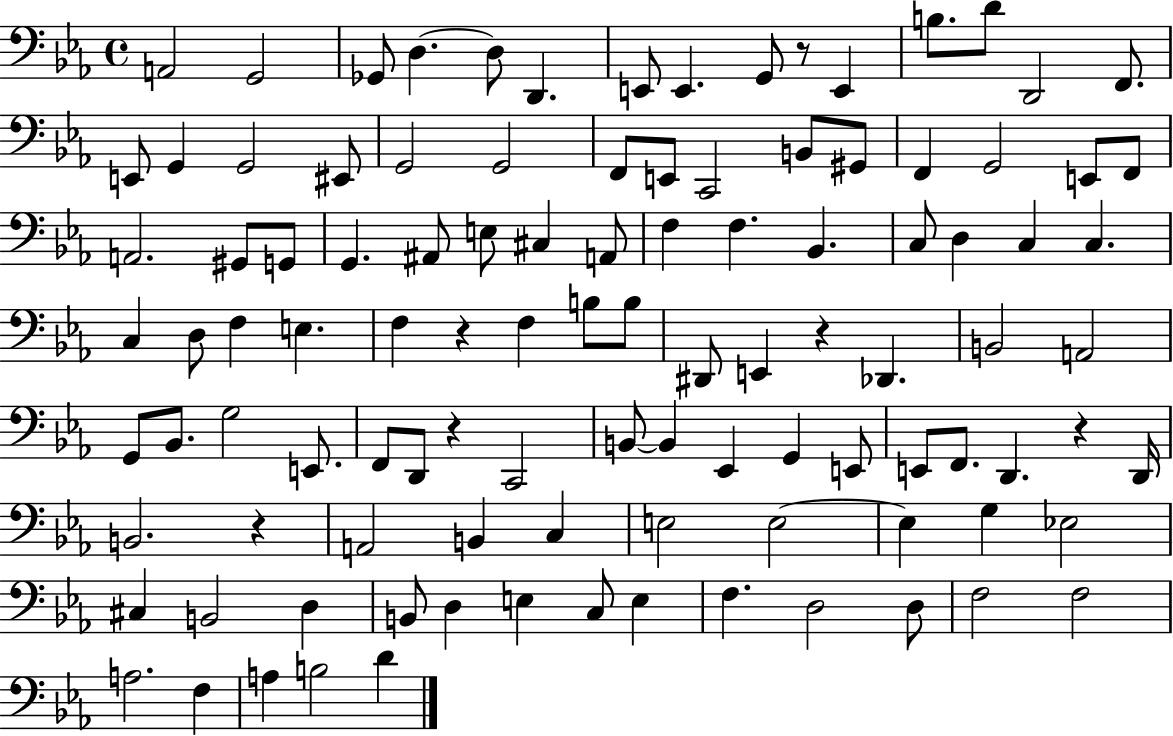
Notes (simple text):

A2/h G2/h Gb2/e D3/q. D3/e D2/q. E2/e E2/q. G2/e R/e E2/q B3/e. D4/e D2/h F2/e. E2/e G2/q G2/h E#2/e G2/h G2/h F2/e E2/e C2/h B2/e G#2/e F2/q G2/h E2/e F2/e A2/h. G#2/e G2/e G2/q. A#2/e E3/e C#3/q A2/e F3/q F3/q. Bb2/q. C3/e D3/q C3/q C3/q. C3/q D3/e F3/q E3/q. F3/q R/q F3/q B3/e B3/e D#2/e E2/q R/q Db2/q. B2/h A2/h G2/e Bb2/e. G3/h E2/e. F2/e D2/e R/q C2/h B2/e B2/q Eb2/q G2/q E2/e E2/e F2/e. D2/q. R/q D2/s B2/h. R/q A2/h B2/q C3/q E3/h E3/h E3/q G3/q Eb3/h C#3/q B2/h D3/q B2/e D3/q E3/q C3/e E3/q F3/q. D3/h D3/e F3/h F3/h A3/h. F3/q A3/q B3/h D4/q